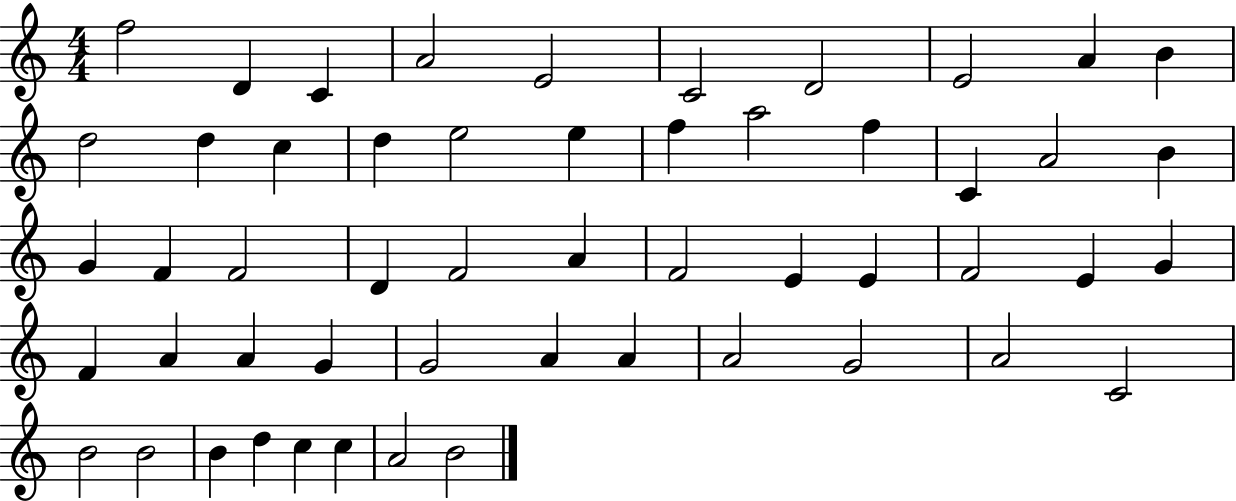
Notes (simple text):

F5/h D4/q C4/q A4/h E4/h C4/h D4/h E4/h A4/q B4/q D5/h D5/q C5/q D5/q E5/h E5/q F5/q A5/h F5/q C4/q A4/h B4/q G4/q F4/q F4/h D4/q F4/h A4/q F4/h E4/q E4/q F4/h E4/q G4/q F4/q A4/q A4/q G4/q G4/h A4/q A4/q A4/h G4/h A4/h C4/h B4/h B4/h B4/q D5/q C5/q C5/q A4/h B4/h